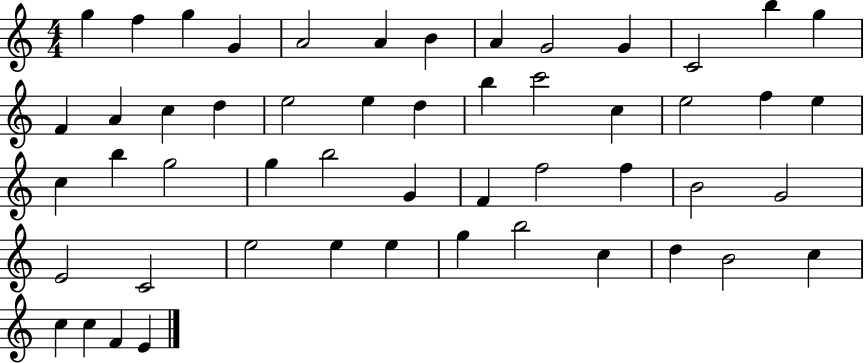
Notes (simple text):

G5/q F5/q G5/q G4/q A4/h A4/q B4/q A4/q G4/h G4/q C4/h B5/q G5/q F4/q A4/q C5/q D5/q E5/h E5/q D5/q B5/q C6/h C5/q E5/h F5/q E5/q C5/q B5/q G5/h G5/q B5/h G4/q F4/q F5/h F5/q B4/h G4/h E4/h C4/h E5/h E5/q E5/q G5/q B5/h C5/q D5/q B4/h C5/q C5/q C5/q F4/q E4/q